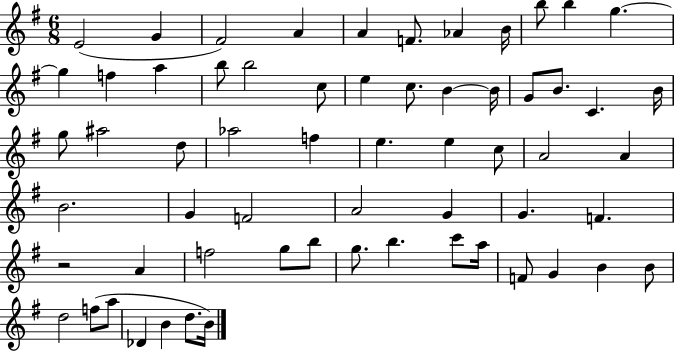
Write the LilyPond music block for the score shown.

{
  \clef treble
  \numericTimeSignature
  \time 6/8
  \key g \major
  e'2( g'4 | fis'2) a'4 | a'4 f'8. aes'4 b'16 | b''8 b''4 g''4.~ | \break g''4 f''4 a''4 | b''8 b''2 c''8 | e''4 c''8. b'4~ b'16 | g'8 b'8. c'4. b'16 | \break g''8 ais''2 d''8 | aes''2 f''4 | e''4. e''4 c''8 | a'2 a'4 | \break b'2. | g'4 f'2 | a'2 g'4 | g'4. f'4. | \break r2 a'4 | f''2 g''8 b''8 | g''8. b''4. c'''8 a''16 | f'8 g'4 b'4 b'8 | \break d''2 f''8( a''8 | des'4 b'4 d''8. b'16) | \bar "|."
}